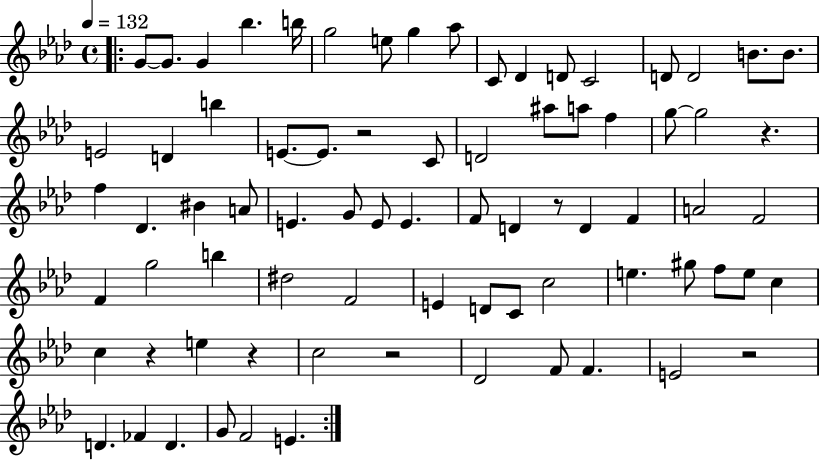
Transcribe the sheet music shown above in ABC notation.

X:1
T:
M:C
L:1/8
Q:1/4=132
K:Ab
|: G- G3/2 G2 b3 =b/2 | g4 =e g2 a | C D2 =D C4 | =D =D4 =B3/2 =B3/2 |
=E4 =D2 =b2 | =E3/2- =E3/2 z4 C | =D4 ^a =a f2 | g- g4 z3 |
f2 D3 ^B2 =A | =E3 G =E =E3 | F =D2 z =D2 F2 | =A4 F4 |
F2 g4 =b2 | ^d4 F4 | =E2 =D C c4 | =e3 ^g f =e c2 |
c2 z2 =e2 z2 | c4 z4 | D4 F F3 | =E4 z4 |
=D3 _F2 =D3 | G F4 =E3 :|